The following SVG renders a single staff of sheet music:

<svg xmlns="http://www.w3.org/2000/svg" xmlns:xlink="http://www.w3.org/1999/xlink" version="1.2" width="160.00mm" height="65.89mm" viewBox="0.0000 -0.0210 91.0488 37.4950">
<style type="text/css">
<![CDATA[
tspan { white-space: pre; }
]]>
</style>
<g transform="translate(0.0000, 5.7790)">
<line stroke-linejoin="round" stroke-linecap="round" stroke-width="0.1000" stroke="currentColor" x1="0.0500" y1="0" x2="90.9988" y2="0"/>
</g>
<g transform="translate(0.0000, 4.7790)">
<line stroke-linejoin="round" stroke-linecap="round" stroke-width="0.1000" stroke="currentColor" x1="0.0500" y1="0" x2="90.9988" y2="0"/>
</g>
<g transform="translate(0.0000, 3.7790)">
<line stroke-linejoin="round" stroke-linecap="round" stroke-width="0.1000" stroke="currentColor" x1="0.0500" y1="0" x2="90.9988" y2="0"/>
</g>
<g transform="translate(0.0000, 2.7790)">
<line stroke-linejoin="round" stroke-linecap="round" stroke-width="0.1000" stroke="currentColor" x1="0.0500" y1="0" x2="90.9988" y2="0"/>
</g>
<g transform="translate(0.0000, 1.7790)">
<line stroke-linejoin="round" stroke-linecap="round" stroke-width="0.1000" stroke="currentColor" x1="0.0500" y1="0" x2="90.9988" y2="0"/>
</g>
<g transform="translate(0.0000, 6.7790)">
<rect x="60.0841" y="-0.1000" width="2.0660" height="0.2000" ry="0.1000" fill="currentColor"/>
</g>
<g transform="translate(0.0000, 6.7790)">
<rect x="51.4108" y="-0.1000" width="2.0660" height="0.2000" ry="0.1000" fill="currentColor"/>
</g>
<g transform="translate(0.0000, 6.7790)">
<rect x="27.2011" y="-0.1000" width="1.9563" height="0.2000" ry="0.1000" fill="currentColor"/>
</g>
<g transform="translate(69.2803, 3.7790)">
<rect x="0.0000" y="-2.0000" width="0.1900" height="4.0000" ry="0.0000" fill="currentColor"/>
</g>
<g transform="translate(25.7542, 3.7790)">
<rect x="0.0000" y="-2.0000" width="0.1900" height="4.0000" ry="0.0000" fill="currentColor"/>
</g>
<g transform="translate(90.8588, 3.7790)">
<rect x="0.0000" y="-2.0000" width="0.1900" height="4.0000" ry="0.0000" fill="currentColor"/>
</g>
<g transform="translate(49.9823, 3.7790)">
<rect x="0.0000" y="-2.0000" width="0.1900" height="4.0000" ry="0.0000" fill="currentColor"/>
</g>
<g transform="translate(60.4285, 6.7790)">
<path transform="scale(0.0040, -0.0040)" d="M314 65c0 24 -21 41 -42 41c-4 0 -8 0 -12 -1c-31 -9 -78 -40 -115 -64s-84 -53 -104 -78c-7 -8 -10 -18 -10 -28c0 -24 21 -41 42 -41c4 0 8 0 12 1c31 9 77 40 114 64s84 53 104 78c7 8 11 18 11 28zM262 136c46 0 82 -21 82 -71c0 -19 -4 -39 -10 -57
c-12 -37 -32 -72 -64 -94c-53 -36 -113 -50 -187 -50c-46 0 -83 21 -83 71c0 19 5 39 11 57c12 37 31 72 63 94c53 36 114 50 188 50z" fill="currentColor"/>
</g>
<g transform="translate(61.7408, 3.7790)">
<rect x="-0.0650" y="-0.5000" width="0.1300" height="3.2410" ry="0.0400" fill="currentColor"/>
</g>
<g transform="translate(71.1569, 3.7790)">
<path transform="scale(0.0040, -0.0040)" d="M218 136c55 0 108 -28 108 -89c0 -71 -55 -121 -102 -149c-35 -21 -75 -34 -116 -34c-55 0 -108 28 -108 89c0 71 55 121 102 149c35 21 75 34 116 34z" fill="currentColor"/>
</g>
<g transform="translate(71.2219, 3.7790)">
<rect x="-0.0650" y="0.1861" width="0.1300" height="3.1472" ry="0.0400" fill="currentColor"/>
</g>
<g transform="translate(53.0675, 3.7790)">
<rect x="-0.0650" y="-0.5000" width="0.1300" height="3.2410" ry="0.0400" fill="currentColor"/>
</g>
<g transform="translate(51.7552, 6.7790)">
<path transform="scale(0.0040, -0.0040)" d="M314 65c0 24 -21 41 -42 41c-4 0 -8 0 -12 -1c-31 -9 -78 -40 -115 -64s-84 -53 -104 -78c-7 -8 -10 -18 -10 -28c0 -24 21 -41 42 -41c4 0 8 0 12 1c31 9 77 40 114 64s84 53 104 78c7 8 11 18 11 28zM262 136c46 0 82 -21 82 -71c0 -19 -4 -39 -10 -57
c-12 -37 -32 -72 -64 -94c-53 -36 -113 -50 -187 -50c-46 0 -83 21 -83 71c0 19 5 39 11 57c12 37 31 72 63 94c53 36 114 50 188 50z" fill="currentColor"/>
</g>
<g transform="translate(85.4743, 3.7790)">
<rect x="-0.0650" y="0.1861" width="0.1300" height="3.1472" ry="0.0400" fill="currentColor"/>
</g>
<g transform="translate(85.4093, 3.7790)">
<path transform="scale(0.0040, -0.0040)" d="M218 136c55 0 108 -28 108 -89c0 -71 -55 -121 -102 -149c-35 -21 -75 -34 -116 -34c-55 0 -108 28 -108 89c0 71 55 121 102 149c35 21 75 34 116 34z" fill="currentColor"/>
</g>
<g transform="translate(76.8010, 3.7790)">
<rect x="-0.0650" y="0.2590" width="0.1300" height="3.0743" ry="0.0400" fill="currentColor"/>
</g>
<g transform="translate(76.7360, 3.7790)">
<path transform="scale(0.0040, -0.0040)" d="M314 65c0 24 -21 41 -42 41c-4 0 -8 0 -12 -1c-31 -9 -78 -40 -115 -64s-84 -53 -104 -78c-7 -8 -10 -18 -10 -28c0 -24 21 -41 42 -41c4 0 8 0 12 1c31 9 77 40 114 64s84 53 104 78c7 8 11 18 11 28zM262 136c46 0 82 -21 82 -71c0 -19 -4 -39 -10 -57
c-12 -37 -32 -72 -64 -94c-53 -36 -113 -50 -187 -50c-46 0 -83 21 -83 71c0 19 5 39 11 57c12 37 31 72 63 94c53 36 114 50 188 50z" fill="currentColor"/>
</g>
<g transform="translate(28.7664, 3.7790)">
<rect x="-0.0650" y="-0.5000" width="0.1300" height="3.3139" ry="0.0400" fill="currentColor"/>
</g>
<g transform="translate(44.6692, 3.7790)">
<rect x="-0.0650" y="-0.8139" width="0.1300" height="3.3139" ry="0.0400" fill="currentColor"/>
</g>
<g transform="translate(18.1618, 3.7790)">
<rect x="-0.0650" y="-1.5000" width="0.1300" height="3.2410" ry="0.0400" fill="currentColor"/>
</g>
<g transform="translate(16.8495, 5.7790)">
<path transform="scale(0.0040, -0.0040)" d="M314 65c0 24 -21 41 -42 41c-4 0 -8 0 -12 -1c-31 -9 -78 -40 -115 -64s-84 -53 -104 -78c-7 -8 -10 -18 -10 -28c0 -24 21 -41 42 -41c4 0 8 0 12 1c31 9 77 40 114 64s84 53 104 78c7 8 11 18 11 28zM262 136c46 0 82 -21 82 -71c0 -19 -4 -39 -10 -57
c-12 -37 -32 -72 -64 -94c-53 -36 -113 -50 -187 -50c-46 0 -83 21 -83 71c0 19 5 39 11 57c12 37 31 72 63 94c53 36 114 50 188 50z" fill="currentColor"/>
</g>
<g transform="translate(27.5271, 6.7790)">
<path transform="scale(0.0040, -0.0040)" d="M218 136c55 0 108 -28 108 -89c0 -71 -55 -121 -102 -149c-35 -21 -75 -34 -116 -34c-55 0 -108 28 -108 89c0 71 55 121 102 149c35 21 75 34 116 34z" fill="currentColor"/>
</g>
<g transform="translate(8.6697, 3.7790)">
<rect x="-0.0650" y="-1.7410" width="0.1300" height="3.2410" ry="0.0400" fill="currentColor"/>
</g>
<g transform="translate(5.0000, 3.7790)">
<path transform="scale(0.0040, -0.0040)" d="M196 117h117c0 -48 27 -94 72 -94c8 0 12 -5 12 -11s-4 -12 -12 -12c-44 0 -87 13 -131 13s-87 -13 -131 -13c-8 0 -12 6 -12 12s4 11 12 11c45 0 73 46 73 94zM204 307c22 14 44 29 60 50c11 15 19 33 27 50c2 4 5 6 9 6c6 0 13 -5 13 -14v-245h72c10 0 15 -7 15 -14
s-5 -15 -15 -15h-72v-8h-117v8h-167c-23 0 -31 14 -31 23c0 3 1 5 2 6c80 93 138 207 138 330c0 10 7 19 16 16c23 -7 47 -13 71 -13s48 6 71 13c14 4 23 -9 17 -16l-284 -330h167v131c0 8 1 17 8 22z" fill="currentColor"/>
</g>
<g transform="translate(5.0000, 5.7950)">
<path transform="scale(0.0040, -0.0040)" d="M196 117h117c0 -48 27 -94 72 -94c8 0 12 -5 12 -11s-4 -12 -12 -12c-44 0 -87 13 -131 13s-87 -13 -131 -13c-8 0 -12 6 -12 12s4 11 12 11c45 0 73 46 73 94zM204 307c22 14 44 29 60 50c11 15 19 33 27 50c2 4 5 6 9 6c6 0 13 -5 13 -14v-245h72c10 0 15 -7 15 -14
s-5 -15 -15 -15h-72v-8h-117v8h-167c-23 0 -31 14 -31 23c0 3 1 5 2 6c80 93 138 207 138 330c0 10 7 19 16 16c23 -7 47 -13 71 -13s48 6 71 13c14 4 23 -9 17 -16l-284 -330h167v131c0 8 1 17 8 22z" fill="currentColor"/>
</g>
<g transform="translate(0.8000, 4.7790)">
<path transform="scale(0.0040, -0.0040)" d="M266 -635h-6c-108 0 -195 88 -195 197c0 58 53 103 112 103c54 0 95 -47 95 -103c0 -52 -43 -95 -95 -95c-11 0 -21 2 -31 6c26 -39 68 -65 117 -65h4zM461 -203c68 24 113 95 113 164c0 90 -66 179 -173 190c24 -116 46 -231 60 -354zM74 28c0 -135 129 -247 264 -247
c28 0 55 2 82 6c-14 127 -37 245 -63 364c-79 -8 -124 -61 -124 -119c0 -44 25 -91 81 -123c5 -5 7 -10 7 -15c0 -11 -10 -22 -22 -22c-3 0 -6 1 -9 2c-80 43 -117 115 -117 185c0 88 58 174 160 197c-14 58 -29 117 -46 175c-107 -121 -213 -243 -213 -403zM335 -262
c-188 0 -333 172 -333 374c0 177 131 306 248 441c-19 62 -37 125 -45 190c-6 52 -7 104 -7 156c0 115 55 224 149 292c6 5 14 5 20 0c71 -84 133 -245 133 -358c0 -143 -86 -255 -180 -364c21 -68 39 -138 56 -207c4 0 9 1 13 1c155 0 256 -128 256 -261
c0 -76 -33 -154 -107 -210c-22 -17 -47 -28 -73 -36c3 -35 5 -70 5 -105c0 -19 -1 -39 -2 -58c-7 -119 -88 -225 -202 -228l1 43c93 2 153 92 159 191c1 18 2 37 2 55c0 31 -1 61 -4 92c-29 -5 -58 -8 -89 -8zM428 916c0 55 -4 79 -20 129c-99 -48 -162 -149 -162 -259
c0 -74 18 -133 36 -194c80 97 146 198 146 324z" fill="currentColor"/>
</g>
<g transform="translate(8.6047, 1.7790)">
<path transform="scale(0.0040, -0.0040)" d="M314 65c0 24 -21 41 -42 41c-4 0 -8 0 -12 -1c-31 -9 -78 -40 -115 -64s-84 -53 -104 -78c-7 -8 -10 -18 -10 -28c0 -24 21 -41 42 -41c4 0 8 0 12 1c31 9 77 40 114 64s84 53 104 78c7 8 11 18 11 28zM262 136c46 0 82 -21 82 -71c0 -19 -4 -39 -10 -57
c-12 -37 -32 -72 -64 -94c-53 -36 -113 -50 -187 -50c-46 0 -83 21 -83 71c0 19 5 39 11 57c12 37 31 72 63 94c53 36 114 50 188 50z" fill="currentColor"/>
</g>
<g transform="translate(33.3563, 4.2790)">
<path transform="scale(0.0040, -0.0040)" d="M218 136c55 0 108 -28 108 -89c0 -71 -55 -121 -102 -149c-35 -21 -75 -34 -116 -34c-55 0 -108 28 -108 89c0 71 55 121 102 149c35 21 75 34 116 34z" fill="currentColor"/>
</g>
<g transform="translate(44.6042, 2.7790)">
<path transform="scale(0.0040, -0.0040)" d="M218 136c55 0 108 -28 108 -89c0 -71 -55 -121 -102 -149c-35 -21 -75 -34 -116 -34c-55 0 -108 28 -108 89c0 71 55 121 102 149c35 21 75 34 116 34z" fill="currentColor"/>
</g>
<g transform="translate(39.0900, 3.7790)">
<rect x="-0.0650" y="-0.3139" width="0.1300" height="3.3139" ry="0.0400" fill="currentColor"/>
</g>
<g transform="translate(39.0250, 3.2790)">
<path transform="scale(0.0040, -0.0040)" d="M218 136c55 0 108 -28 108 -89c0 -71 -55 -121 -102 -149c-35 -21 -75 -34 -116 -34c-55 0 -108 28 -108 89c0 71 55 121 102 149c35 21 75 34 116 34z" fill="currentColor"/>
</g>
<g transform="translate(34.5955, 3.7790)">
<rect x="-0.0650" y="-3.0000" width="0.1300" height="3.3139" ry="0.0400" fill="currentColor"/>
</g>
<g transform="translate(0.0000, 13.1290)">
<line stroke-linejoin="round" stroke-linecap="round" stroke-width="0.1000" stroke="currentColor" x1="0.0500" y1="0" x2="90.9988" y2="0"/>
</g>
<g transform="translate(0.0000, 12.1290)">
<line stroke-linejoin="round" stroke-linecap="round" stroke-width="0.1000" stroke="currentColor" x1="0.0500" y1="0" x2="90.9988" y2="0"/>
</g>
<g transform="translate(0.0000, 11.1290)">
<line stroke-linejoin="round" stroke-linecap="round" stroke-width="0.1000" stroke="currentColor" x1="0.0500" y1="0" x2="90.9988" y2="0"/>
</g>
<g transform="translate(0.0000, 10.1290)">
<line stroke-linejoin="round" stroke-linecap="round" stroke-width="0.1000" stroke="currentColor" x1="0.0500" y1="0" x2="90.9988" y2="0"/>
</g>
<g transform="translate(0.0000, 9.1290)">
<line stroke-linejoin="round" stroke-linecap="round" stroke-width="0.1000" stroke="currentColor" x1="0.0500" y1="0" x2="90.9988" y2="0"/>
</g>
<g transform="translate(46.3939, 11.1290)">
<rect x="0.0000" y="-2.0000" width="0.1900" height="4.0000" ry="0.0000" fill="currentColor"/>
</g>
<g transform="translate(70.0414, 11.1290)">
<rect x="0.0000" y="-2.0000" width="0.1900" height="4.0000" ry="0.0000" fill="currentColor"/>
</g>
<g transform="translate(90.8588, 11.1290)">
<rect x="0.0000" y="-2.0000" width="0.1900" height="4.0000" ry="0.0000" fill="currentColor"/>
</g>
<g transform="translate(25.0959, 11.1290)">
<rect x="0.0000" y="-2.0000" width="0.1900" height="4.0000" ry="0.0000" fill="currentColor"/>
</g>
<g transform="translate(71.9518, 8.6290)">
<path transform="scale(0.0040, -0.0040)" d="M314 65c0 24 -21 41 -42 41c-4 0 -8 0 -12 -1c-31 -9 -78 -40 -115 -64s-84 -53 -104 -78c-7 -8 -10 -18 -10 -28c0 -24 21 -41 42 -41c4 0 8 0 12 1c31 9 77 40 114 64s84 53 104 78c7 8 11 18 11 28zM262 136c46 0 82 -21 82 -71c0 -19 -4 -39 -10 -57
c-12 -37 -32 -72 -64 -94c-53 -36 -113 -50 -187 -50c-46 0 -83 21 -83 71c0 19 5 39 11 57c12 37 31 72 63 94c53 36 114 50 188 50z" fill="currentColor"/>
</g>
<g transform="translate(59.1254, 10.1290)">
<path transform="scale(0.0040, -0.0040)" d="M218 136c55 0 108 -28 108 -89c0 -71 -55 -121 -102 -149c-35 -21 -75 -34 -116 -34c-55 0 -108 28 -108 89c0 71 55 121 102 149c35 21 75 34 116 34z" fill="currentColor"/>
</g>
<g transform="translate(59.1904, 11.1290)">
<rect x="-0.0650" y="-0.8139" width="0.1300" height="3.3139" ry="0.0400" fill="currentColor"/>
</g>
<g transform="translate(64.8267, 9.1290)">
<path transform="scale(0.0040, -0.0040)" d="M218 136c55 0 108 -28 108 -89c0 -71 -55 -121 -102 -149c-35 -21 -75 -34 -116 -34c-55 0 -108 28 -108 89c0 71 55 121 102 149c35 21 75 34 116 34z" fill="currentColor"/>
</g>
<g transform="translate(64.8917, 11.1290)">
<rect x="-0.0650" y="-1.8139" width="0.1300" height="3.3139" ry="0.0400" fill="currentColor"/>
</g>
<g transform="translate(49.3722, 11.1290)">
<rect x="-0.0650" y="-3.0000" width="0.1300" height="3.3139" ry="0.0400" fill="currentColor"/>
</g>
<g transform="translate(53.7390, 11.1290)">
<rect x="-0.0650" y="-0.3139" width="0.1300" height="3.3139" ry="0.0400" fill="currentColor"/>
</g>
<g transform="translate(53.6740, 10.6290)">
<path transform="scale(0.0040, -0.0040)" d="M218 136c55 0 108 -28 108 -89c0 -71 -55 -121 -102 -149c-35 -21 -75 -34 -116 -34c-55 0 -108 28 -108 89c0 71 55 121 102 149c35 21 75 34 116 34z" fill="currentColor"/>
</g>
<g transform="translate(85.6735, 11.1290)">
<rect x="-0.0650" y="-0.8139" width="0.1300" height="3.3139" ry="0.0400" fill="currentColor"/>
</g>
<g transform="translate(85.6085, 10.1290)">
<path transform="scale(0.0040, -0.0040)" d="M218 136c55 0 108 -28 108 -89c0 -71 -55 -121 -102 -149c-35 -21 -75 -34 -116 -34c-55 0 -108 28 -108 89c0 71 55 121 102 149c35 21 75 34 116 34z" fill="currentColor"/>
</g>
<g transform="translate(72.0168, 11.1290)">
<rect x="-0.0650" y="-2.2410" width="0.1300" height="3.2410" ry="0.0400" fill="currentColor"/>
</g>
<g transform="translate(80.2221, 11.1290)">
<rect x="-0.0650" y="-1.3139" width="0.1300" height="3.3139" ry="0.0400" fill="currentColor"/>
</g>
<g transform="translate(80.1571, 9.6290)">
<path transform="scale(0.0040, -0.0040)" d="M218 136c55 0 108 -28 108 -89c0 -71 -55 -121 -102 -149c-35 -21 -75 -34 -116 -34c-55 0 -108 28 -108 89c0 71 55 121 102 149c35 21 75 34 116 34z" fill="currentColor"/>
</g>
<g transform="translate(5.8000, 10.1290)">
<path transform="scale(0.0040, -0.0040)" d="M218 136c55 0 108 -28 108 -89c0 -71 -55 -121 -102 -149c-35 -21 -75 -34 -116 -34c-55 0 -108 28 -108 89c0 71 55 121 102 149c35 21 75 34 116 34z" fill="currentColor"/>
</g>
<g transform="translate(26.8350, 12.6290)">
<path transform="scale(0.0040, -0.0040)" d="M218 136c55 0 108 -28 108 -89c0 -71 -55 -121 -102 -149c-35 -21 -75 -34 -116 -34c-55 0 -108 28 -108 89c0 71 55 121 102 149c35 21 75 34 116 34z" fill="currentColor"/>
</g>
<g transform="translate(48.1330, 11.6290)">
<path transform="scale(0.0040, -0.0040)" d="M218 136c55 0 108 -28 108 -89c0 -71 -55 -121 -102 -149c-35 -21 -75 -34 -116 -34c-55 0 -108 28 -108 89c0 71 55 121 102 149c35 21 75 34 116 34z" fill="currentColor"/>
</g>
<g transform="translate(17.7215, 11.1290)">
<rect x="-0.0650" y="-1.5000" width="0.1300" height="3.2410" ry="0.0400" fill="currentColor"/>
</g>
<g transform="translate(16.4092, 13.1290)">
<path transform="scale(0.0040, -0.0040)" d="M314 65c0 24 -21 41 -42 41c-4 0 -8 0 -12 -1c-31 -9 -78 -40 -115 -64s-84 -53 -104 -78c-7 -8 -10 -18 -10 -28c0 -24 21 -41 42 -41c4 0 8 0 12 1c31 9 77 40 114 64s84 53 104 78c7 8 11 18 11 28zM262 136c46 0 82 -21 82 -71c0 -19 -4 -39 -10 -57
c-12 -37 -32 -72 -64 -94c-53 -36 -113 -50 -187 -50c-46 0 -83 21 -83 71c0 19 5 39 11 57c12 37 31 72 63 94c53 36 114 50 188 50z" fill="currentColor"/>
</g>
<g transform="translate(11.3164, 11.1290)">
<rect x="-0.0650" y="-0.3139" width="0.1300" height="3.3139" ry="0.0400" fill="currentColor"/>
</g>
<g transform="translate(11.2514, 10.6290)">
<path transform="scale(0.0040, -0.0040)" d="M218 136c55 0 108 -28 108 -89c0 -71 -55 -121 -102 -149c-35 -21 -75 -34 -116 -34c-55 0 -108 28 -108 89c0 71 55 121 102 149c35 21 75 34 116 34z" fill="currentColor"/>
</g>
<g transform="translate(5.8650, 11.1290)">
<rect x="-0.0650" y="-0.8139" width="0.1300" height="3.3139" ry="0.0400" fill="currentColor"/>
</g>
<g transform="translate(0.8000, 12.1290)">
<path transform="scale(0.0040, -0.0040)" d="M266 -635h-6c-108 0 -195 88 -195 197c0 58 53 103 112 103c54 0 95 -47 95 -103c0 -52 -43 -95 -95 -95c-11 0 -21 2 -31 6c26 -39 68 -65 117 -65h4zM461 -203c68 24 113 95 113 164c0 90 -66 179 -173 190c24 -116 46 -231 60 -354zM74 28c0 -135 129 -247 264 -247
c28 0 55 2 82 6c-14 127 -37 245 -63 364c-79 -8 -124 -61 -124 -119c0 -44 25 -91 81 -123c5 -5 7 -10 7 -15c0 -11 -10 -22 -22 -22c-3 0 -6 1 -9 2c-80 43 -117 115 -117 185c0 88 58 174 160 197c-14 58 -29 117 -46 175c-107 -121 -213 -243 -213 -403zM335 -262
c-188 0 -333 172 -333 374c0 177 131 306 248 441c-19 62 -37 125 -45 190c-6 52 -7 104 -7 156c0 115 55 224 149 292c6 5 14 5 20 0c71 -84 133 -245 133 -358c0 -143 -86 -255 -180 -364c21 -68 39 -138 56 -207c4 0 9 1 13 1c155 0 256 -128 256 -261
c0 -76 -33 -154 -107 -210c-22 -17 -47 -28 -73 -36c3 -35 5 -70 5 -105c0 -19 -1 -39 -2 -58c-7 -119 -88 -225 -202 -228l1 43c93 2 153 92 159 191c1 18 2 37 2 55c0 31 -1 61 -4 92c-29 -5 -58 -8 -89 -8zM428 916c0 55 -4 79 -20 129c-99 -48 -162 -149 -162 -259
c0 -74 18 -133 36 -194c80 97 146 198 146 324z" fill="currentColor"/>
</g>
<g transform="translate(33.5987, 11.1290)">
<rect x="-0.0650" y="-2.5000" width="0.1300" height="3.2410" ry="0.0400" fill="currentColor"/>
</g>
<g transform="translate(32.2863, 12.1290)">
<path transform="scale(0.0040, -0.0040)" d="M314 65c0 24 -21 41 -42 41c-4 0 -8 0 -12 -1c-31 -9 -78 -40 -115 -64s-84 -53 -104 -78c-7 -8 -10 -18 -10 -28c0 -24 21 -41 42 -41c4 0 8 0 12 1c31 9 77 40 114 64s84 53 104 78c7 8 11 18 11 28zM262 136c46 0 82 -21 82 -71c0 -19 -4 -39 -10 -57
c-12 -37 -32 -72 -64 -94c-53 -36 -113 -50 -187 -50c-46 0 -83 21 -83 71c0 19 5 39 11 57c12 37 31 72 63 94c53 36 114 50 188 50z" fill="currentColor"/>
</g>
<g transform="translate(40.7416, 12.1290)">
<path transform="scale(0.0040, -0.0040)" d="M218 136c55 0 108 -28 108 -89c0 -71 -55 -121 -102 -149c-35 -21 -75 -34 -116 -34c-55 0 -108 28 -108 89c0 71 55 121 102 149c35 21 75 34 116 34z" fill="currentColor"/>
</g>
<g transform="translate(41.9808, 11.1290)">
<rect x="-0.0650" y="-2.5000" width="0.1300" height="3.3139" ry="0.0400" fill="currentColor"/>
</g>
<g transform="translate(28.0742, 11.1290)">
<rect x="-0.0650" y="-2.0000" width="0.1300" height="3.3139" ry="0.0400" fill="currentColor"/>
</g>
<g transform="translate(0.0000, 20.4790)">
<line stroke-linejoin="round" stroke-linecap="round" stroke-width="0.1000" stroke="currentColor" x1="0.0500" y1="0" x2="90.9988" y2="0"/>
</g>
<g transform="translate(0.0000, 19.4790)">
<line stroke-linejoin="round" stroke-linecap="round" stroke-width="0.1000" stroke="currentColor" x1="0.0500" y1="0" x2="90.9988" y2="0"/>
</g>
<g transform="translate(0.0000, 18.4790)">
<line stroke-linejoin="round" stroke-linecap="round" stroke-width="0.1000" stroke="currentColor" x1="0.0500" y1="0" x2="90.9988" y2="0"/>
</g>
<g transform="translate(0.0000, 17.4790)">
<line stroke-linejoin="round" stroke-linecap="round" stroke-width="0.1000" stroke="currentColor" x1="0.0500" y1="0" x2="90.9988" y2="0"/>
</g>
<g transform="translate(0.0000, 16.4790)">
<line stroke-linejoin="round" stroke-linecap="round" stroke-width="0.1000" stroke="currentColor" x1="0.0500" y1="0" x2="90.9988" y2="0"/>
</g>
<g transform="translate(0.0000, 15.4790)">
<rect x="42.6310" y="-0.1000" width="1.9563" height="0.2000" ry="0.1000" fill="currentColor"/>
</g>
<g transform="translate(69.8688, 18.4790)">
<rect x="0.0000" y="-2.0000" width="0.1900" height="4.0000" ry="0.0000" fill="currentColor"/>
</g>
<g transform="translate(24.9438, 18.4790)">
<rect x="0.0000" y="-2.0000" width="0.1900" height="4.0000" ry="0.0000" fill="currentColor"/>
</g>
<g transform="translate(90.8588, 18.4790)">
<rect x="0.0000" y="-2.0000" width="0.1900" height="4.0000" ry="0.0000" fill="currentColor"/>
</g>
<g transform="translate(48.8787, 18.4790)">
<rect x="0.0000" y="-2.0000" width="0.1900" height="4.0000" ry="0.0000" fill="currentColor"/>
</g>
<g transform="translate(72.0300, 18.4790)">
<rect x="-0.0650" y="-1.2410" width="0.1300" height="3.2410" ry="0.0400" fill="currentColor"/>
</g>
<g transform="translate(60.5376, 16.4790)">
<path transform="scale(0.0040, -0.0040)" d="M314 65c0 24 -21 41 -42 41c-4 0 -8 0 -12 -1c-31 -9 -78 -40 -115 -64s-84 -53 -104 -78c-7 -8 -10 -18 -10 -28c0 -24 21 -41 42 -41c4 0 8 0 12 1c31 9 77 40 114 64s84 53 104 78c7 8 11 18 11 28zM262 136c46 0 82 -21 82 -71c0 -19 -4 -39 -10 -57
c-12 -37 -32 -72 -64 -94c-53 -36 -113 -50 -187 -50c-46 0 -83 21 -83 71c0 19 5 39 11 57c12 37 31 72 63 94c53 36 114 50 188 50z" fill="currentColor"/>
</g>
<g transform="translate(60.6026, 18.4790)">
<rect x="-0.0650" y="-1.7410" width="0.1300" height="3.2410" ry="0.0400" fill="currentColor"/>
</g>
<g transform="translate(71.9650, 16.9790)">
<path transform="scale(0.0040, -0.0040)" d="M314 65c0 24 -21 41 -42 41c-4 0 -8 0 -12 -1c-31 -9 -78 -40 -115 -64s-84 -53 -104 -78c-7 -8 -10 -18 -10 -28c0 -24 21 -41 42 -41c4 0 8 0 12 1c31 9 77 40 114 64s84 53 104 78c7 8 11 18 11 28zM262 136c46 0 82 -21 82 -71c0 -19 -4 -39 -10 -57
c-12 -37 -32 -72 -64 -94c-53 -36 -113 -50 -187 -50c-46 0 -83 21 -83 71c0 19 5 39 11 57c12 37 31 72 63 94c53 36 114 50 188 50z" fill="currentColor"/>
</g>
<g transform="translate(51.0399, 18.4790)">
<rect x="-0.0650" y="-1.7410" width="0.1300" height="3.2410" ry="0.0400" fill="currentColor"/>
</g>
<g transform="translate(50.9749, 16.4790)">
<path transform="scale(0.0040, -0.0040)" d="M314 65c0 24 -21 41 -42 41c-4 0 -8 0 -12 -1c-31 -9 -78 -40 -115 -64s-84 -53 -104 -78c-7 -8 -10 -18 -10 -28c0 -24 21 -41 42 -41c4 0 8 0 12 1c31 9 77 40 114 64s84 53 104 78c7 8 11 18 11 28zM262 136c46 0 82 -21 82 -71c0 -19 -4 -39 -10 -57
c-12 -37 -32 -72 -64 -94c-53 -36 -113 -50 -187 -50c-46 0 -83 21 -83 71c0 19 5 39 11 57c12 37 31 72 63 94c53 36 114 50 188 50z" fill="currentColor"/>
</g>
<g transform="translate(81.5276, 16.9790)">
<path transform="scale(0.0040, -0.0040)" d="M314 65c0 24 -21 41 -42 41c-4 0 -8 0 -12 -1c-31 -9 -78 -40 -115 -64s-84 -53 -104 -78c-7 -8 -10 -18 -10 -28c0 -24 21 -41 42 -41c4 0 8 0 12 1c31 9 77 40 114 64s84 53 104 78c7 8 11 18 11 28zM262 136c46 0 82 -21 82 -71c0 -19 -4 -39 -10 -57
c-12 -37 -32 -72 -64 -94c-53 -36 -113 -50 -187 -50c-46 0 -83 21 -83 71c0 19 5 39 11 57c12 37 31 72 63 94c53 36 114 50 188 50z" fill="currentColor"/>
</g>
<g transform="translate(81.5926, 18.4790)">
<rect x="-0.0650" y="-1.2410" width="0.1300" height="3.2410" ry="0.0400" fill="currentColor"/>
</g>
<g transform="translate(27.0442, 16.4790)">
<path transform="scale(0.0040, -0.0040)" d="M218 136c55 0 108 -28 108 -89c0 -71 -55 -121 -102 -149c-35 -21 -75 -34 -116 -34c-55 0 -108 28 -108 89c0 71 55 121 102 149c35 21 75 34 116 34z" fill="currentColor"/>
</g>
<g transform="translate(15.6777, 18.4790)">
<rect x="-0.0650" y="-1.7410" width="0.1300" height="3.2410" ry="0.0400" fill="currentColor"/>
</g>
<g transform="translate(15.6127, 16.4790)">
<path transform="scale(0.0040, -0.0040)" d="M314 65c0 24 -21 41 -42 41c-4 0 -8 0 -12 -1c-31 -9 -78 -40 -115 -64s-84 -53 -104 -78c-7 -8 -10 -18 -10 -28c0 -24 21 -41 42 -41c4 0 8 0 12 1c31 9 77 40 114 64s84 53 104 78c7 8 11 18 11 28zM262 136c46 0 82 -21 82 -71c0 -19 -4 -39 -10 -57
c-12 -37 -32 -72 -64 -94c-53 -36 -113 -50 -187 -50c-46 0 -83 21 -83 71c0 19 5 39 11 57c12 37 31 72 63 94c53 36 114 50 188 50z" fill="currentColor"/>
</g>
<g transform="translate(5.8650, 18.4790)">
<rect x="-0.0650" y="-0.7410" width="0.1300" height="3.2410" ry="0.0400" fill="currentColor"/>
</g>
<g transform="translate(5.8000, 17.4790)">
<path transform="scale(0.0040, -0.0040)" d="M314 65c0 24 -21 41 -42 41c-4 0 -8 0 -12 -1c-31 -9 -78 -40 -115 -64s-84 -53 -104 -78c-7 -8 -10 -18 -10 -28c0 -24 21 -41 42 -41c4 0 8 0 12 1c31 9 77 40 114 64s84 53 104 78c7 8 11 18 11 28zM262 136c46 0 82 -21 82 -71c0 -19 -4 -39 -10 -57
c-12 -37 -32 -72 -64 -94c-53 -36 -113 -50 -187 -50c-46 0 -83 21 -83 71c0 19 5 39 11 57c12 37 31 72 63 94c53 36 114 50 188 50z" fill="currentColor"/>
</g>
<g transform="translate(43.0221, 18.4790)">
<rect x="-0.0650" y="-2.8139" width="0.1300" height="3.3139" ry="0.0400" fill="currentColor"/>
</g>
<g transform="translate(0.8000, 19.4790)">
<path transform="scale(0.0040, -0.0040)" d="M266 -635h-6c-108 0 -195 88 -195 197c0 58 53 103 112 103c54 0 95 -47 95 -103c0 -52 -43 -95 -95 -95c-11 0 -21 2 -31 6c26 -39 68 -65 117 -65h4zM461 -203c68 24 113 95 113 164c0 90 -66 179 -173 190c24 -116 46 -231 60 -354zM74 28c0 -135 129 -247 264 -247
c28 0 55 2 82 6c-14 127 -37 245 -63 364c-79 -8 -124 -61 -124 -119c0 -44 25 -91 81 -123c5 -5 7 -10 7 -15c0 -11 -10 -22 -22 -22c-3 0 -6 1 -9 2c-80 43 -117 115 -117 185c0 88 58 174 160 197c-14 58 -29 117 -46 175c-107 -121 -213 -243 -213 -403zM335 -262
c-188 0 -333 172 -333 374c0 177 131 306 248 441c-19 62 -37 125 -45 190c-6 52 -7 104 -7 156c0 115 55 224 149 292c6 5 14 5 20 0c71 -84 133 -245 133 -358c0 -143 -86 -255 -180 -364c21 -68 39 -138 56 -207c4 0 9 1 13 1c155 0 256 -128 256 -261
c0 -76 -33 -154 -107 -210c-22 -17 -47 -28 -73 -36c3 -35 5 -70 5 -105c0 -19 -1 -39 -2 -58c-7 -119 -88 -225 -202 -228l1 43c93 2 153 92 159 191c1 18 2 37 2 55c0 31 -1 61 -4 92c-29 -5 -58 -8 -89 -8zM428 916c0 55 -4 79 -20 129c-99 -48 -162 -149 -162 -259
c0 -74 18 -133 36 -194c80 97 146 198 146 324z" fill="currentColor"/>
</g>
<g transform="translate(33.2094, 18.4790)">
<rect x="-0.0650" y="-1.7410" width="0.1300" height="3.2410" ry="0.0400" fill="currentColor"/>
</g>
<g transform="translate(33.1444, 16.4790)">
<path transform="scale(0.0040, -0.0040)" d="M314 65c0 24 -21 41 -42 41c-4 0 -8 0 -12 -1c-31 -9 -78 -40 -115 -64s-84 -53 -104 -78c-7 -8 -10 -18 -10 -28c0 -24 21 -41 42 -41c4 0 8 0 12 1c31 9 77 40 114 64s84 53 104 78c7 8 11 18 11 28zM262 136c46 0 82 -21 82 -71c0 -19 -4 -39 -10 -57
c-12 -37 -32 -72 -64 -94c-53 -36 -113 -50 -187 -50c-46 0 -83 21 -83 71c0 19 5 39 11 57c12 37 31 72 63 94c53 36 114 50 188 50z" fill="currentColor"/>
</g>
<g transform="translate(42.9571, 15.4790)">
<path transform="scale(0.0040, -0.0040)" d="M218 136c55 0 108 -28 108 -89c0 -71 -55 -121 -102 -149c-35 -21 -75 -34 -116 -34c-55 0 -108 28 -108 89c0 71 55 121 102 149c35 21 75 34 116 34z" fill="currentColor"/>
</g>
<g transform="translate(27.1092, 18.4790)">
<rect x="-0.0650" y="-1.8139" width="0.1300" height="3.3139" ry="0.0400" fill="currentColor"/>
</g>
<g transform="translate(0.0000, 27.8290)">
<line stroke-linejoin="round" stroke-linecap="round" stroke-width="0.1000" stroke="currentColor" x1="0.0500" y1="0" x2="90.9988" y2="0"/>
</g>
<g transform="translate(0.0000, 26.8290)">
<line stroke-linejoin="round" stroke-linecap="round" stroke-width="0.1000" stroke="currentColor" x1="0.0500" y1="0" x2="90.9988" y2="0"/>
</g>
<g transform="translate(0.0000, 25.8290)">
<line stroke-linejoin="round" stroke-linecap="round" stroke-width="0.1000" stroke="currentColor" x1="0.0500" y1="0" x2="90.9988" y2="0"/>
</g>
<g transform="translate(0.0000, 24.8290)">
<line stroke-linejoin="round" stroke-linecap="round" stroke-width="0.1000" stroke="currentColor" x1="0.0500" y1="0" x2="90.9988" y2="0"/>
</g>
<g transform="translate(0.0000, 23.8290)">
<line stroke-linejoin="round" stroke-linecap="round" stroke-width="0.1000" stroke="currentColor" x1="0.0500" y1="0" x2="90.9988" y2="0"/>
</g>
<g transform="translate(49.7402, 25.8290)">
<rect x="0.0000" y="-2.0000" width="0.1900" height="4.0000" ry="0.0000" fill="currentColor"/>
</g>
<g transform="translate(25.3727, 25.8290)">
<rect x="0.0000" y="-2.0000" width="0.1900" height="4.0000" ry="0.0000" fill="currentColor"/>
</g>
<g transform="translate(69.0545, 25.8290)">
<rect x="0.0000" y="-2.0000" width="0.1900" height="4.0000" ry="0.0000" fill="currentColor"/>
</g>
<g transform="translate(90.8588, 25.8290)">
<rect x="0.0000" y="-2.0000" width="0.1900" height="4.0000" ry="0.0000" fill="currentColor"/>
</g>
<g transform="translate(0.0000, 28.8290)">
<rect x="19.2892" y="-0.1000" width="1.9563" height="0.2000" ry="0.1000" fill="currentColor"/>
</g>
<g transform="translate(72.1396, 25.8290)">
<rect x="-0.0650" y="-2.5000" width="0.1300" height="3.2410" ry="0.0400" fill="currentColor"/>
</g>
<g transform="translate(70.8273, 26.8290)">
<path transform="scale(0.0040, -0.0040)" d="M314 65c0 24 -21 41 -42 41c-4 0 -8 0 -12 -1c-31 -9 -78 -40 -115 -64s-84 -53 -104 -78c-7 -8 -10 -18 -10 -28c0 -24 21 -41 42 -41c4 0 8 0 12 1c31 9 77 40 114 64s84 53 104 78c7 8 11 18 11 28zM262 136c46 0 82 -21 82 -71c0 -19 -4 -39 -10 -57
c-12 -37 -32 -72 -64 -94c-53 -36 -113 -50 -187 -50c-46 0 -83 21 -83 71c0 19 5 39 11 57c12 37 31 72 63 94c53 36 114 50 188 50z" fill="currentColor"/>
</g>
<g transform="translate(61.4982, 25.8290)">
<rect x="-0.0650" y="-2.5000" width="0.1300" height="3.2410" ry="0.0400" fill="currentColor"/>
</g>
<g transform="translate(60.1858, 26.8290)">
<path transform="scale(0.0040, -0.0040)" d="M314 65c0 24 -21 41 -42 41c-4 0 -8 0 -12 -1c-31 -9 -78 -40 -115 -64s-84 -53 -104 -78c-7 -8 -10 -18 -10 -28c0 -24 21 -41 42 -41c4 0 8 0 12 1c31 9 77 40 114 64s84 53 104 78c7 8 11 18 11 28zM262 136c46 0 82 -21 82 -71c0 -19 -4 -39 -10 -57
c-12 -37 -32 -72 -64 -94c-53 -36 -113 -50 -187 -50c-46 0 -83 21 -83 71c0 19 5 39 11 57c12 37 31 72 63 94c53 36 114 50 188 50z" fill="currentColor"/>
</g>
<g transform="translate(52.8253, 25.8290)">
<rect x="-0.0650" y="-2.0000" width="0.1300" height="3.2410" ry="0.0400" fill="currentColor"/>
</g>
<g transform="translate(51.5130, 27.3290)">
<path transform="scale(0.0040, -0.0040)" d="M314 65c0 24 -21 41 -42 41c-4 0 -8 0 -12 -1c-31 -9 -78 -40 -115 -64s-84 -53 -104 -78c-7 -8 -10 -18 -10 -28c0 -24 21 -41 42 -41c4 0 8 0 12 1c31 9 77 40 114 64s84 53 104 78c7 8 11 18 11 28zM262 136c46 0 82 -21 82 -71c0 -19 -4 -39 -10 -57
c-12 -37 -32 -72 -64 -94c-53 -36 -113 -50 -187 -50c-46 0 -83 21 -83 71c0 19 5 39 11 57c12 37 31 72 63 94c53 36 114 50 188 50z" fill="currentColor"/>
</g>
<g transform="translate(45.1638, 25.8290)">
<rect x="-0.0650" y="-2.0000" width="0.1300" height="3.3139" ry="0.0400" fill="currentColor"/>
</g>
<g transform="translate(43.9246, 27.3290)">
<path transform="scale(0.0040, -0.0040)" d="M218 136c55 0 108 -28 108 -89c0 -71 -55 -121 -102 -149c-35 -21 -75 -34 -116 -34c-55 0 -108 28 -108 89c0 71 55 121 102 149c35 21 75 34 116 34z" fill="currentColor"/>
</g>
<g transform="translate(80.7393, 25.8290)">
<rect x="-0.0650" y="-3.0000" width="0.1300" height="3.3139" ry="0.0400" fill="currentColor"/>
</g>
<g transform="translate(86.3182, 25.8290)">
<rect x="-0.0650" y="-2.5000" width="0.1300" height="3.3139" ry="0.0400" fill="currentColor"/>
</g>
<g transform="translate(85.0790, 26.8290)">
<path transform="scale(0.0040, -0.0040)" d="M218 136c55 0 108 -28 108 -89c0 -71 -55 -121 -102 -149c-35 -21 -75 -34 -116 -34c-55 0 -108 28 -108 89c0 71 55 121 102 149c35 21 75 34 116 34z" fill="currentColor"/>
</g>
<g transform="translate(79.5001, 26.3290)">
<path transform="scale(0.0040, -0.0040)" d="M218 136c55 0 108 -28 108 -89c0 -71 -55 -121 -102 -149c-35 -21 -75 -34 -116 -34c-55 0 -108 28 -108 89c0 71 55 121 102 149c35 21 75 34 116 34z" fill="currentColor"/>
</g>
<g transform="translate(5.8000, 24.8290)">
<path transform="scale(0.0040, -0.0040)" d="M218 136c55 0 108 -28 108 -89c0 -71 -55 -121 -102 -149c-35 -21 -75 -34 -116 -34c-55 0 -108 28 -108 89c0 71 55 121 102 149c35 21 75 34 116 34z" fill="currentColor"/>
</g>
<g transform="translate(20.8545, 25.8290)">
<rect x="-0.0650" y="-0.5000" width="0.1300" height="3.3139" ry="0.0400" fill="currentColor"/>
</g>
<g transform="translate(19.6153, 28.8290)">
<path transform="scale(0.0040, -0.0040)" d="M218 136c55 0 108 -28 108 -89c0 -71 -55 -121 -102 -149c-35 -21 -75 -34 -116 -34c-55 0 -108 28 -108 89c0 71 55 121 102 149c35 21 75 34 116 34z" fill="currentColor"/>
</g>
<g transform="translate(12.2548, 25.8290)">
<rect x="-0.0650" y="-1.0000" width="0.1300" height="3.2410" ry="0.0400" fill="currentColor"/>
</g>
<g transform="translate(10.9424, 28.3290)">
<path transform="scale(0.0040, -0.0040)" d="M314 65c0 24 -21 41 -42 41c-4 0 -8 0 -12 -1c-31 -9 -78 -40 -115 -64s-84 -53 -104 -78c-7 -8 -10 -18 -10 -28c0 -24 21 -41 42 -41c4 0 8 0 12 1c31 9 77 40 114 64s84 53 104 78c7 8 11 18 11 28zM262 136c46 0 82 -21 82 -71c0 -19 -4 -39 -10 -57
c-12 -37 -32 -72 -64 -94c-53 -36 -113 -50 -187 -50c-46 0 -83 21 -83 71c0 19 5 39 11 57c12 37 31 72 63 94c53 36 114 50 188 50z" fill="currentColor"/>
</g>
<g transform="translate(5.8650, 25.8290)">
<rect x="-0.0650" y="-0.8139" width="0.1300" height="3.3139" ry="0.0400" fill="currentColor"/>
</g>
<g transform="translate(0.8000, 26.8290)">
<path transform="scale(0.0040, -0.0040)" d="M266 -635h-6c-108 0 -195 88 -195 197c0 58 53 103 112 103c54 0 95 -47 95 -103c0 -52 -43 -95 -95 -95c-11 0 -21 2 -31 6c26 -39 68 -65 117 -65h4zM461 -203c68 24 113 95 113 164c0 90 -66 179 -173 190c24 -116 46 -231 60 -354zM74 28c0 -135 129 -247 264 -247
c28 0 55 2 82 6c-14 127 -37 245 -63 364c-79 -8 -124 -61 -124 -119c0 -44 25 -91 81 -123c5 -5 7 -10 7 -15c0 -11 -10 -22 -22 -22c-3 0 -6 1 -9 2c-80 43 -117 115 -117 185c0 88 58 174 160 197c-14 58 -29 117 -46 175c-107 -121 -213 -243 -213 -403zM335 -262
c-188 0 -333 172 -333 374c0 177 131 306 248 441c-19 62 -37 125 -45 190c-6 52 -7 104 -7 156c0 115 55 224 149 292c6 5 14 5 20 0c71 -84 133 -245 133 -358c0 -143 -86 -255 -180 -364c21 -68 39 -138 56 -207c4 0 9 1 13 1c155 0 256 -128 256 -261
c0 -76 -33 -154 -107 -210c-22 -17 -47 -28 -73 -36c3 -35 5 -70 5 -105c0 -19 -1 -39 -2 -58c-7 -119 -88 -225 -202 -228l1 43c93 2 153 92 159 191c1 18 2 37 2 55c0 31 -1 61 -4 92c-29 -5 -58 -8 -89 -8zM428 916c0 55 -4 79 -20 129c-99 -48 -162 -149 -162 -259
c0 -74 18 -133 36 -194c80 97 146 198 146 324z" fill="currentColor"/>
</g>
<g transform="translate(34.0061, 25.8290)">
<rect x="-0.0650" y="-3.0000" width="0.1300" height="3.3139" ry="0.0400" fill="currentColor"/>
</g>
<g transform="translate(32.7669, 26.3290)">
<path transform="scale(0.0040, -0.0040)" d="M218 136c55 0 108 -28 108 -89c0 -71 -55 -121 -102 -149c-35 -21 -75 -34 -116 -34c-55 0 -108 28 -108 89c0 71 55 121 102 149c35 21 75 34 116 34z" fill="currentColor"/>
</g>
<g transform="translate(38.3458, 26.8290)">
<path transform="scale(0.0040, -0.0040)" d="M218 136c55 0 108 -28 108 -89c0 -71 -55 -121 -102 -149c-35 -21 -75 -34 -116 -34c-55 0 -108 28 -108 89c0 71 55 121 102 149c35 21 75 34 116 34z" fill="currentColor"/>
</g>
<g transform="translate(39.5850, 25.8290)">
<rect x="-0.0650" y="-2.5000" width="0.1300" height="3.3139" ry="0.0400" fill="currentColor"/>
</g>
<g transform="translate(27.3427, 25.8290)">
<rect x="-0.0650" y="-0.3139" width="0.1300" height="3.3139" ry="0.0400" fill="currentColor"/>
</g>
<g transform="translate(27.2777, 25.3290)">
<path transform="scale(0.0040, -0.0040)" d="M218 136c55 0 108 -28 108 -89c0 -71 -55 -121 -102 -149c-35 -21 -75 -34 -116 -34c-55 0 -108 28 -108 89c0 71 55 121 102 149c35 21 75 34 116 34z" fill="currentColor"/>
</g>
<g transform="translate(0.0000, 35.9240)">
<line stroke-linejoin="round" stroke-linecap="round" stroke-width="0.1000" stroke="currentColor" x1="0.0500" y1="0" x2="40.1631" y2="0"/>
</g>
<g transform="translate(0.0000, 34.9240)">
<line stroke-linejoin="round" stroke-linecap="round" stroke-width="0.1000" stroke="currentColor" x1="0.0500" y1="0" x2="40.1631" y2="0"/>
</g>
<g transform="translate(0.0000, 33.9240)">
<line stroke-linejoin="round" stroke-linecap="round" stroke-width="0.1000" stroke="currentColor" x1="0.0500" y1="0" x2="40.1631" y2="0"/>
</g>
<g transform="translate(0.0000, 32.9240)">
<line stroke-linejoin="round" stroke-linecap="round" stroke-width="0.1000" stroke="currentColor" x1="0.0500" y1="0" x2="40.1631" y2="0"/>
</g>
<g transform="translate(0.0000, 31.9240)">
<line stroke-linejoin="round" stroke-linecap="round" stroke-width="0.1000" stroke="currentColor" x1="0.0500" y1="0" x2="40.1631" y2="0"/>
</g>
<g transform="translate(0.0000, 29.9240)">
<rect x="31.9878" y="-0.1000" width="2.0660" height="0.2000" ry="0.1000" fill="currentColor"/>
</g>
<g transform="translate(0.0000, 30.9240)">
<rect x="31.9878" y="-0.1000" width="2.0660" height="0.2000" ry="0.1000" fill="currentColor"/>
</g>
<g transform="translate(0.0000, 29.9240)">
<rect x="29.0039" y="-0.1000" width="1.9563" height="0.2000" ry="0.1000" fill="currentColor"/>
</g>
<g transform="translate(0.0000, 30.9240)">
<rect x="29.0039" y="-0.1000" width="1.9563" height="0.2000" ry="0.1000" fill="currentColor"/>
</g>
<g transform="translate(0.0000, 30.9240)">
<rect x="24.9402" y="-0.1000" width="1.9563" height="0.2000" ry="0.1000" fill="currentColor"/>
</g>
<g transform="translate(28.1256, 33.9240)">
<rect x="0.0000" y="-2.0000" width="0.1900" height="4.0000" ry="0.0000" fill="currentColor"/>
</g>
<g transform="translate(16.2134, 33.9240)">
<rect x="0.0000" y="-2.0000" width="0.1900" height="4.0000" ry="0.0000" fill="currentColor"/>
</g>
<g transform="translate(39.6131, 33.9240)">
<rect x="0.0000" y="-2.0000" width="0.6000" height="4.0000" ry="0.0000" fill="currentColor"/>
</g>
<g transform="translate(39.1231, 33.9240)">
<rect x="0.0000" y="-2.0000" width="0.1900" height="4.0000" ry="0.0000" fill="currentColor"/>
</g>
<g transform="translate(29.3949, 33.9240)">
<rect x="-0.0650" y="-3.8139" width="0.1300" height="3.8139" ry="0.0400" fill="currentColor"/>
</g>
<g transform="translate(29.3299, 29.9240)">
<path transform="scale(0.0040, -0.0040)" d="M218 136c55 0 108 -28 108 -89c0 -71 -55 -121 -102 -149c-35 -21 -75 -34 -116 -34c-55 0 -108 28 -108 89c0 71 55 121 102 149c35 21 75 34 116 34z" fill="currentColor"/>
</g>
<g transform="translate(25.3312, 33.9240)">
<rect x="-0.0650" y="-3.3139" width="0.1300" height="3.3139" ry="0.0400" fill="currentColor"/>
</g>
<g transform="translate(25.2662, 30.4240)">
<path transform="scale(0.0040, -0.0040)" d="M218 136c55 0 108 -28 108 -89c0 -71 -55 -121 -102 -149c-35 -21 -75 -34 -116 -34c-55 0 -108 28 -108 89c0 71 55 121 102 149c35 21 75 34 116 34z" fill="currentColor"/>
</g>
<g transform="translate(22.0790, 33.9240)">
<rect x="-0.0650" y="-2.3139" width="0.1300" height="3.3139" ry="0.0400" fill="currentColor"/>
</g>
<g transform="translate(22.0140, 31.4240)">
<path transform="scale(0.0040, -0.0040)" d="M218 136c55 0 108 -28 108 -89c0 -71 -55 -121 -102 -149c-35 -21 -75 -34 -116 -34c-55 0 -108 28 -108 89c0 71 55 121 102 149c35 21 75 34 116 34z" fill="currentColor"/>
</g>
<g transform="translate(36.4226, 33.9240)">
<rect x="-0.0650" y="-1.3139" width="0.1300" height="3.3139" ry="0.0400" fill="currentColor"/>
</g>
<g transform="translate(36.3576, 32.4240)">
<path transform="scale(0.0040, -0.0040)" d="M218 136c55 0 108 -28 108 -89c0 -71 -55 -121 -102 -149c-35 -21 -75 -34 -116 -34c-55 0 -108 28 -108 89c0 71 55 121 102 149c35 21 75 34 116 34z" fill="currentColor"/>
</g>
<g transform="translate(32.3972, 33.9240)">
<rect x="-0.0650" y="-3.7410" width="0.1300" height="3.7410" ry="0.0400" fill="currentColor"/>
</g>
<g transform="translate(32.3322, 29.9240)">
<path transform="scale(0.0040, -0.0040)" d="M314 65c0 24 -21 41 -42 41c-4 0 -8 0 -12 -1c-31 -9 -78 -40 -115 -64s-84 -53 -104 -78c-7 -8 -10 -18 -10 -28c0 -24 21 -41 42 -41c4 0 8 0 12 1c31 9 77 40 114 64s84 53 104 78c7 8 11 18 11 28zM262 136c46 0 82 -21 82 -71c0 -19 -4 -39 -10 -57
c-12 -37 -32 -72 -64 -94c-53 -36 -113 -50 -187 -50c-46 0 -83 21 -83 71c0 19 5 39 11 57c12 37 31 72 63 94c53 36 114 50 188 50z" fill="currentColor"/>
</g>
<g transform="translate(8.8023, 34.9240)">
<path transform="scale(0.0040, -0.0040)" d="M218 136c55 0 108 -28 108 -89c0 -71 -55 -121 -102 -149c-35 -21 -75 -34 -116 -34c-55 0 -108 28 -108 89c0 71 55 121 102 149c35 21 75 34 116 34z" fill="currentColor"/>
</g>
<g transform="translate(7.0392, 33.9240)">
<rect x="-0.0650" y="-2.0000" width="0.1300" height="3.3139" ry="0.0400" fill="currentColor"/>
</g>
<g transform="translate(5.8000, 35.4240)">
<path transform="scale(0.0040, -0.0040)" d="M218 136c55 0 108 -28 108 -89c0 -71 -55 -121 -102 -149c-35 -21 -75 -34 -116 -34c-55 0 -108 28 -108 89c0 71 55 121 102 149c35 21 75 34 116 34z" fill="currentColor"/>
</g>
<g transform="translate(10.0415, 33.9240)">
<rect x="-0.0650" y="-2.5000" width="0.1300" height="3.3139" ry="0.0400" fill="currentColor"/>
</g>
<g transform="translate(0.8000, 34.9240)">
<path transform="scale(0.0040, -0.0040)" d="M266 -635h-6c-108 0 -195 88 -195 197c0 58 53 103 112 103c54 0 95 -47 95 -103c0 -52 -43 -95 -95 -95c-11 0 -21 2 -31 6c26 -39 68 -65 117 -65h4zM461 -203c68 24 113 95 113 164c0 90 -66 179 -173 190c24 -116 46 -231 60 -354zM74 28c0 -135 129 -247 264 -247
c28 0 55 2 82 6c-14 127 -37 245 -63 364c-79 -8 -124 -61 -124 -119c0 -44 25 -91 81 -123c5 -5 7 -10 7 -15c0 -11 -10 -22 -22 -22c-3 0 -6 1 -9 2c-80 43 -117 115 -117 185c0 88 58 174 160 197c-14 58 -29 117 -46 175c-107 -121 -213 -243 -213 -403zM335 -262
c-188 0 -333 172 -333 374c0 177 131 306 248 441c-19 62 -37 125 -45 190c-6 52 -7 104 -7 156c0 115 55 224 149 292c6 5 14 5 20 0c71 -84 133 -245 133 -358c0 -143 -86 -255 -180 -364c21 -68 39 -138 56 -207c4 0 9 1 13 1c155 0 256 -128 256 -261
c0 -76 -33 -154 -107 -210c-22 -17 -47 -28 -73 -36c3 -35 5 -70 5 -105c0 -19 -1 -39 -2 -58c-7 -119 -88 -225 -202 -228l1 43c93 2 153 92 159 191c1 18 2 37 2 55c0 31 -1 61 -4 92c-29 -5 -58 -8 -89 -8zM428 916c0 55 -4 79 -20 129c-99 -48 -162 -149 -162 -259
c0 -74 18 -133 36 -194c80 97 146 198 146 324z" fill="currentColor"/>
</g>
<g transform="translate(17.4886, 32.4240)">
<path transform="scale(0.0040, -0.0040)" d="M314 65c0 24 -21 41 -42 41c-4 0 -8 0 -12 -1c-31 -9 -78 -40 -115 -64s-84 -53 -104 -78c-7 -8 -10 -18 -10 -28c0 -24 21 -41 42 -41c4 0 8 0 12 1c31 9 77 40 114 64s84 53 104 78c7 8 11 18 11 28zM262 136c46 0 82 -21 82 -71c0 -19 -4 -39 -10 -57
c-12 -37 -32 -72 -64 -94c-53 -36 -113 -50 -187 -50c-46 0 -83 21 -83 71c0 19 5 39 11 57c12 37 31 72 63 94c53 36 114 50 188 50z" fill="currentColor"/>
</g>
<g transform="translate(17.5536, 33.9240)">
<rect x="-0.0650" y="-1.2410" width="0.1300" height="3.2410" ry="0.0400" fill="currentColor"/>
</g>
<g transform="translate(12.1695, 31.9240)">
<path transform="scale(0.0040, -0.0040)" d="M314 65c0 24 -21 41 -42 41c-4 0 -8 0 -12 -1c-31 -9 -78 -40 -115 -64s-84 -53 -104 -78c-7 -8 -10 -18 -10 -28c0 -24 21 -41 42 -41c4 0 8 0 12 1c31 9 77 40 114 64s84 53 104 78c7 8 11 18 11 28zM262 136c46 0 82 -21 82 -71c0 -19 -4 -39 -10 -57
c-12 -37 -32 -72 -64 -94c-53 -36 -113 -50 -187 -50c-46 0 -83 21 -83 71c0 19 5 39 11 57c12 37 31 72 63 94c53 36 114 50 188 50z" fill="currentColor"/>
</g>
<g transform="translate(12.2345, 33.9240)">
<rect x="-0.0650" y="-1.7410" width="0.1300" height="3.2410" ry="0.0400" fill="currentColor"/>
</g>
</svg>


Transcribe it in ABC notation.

X:1
T:
M:4/4
L:1/8
K:C
f4 E4 | C2 A2 c2 d2 | C4 C4 | B2 B4 B2 |
d2 c2 E4 | F2 G4 G2 | A2 c2 d2 f2 | g4 e2 d2 |
d4 f4 | f2 f4 a2 | f4 f4 | e4 e4 |
d2 D4 C2 | c2 A2 G2 F2 | F4 G4 | G4 A2 G2 |
F2 G2 f4 | e4 g2 b2 | c'2 c'4 e2 |]